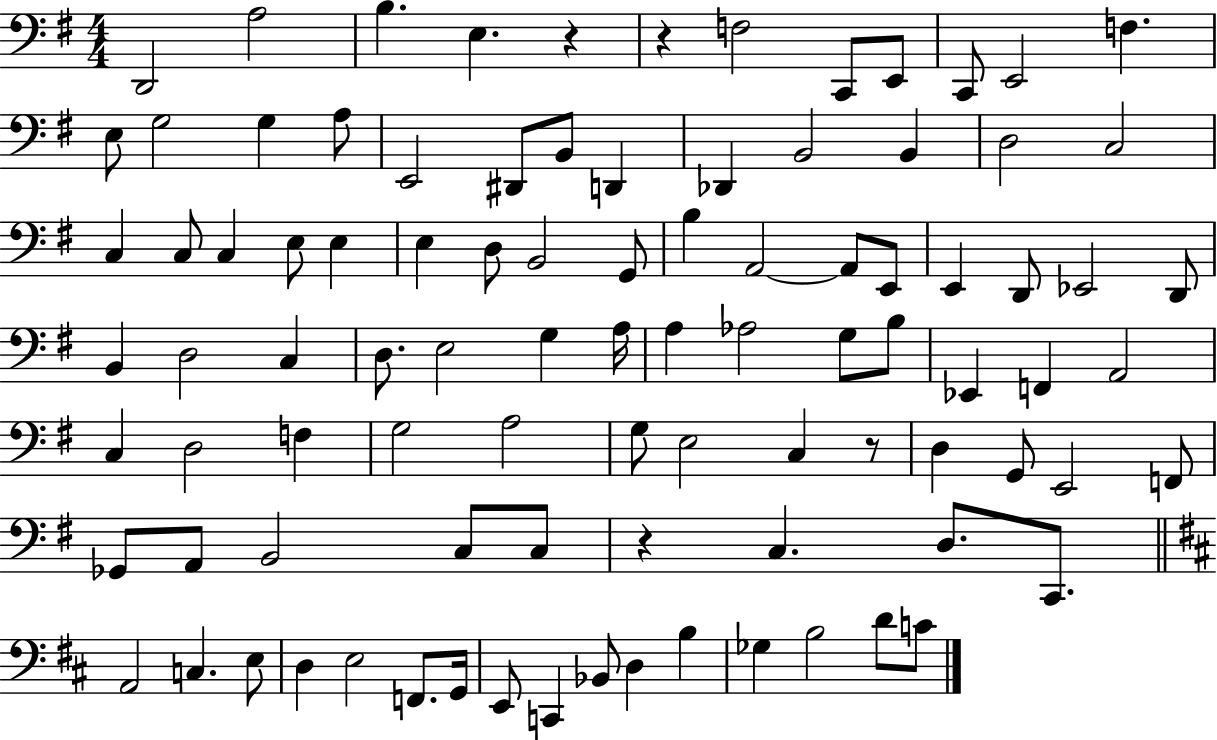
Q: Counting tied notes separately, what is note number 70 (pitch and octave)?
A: C3